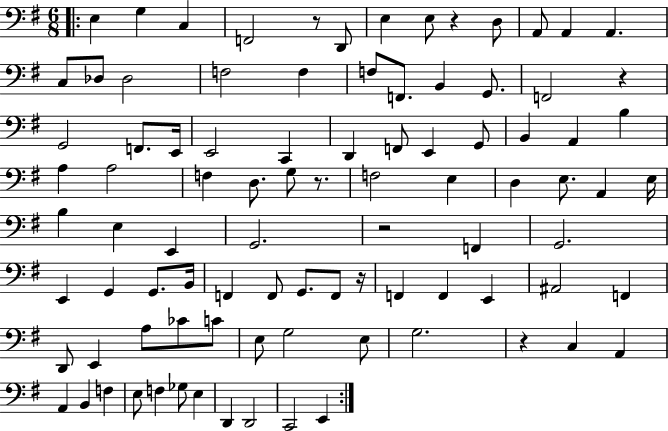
E3/q G3/q C3/q F2/h R/e D2/e E3/q E3/e R/q D3/e A2/e A2/q A2/q. C3/e Db3/e Db3/h F3/h F3/q F3/e F2/e. B2/q G2/e. F2/h R/q G2/h F2/e. E2/s E2/h C2/q D2/q F2/e E2/q G2/e B2/q A2/q B3/q A3/q A3/h F3/q D3/e. G3/e R/e. F3/h E3/q D3/q E3/e. A2/q E3/s B3/q E3/q E2/q G2/h. R/h F2/q G2/h. E2/q G2/q G2/e. B2/s F2/q F2/e G2/e. F2/e R/s F2/q F2/q E2/q A#2/h F2/q D2/e E2/q A3/e Cb4/e C4/e E3/e G3/h E3/e G3/h. R/q C3/q A2/q A2/q B2/q F3/q E3/e F3/q Gb3/e E3/q D2/q D2/h C2/h E2/q